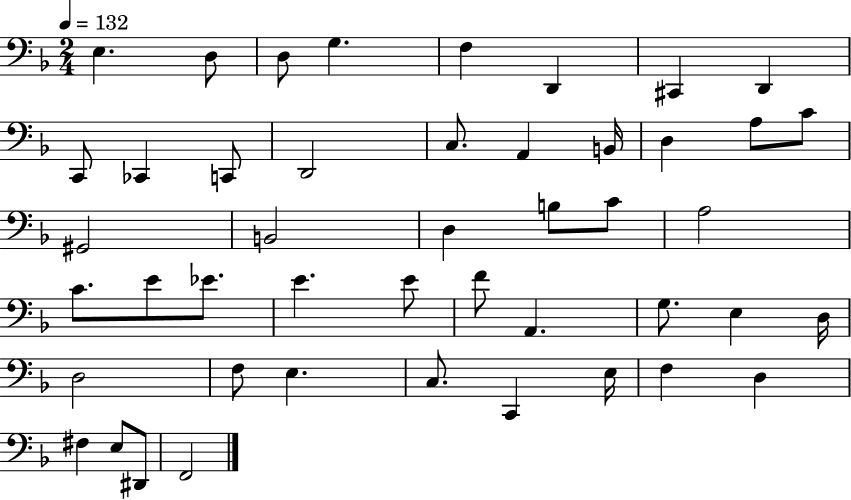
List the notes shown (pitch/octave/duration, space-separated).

E3/q. D3/e D3/e G3/q. F3/q D2/q C#2/q D2/q C2/e Cb2/q C2/e D2/h C3/e. A2/q B2/s D3/q A3/e C4/e G#2/h B2/h D3/q B3/e C4/e A3/h C4/e. E4/e Eb4/e. E4/q. E4/e F4/e A2/q. G3/e. E3/q D3/s D3/h F3/e E3/q. C3/e. C2/q E3/s F3/q D3/q F#3/q E3/e D#2/e F2/h